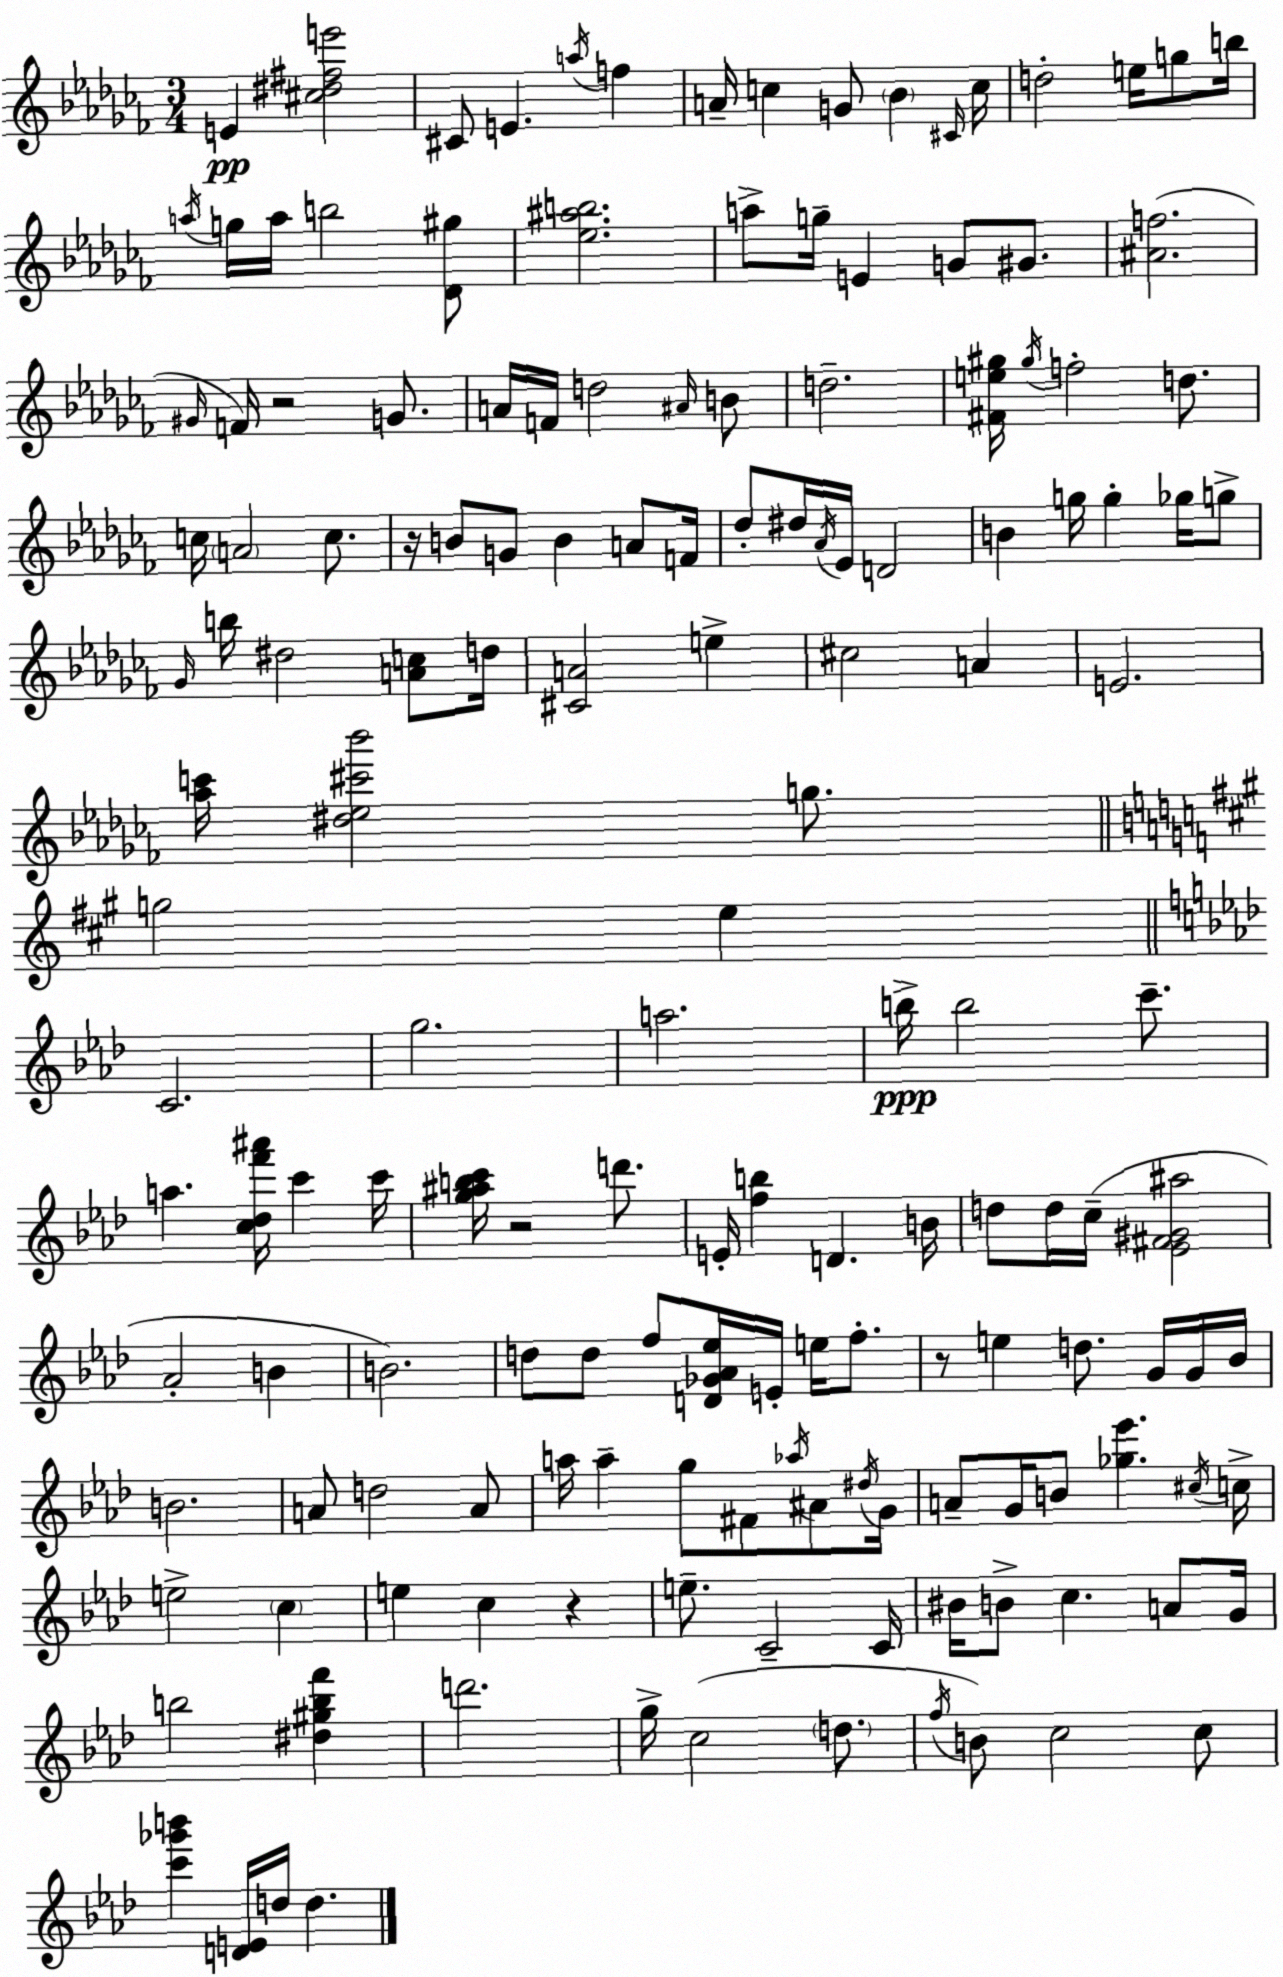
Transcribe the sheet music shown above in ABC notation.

X:1
T:
M:3/4
L:1/8
K:Abm
!pp!=E2 [^c^d^f=e']4 | ^C =E3 {/=a/2} =f2 | !tenuto!=A/2 =c2 =G B2 {^C/2} =c/2 | .=d4 =e/2 =g =b/2 |
{/=a/2} =g/2 =a/2 =b4 [D^g] | [e^a=b]6 | !accent!=a !tenuto!=g/2 =E2 =G ^G3/2 | ([^A=f]6 |
{^G/2} =F/2) z4 =G3/2 | =A/2 =F/2 =d4 {^A/2} =B | !tenuto!=d6 | [^F=e^g]/2 {/^g/2} .=f4 =d3/2 |
=c/2 =A4 =c3/2 | z/2 =B =G =B2 =A =F/2 | .d ^d/2 {/A/2} E/2 =D4 | =B2 =g/2 .=g2 _g/2 !accent!=g |
{G/2} =b/2 ^d4 [=A=c] =d/2 | [^C=A]4 !accent!=e2 | ^c4 =A2 | =E6 |
[a=c']/2 [^de^c'b']4 =g3/2 ||
K:A
=g4 e2 ||
K:Ab
C6 | g6 | =a6 | !ppp!!accent!=b/2 =b4 !tenuto!c'3/2 |
=a3 [cdf'^a']/2 c'2 c'/2 | [g^a=bc']/2 z4 =d'3/2 | .=E/2 [f=b]2 =D3 =B/2 | =d =d/2 (!tenuto!c/2 [E^F^G^a]4 |
.A4 =B2 | =B6) | =d =d f [=D_GAe]/2 .=E/2 =e/2 .f3/2 | z =e2 =d3/2 G/2 G/2 B/2 |
=B6 | =A =d4 =A | =a/2 !tenuto!=a2 g ^F {/_a/2} ^A {/^d/2} G/2 | !tenuto!=A G/2 =B [_ge']3 {/^c/2} !accent!=c/2 |
!accent!=e4 c2 | =e2 c2 z2 | !tenuto!=e3/2 !tenuto!C4 C/2 | ^B/2 !accent!=B c3 =A G/2 |
=b4 [^d^g=bf']2 | =d'6 | !accent!g/2 (c4 =d3/2 | {/f/2} =B) c4 c |
[c'_g'=b']2 [=D=E]/2 =d/2 =d3 |]